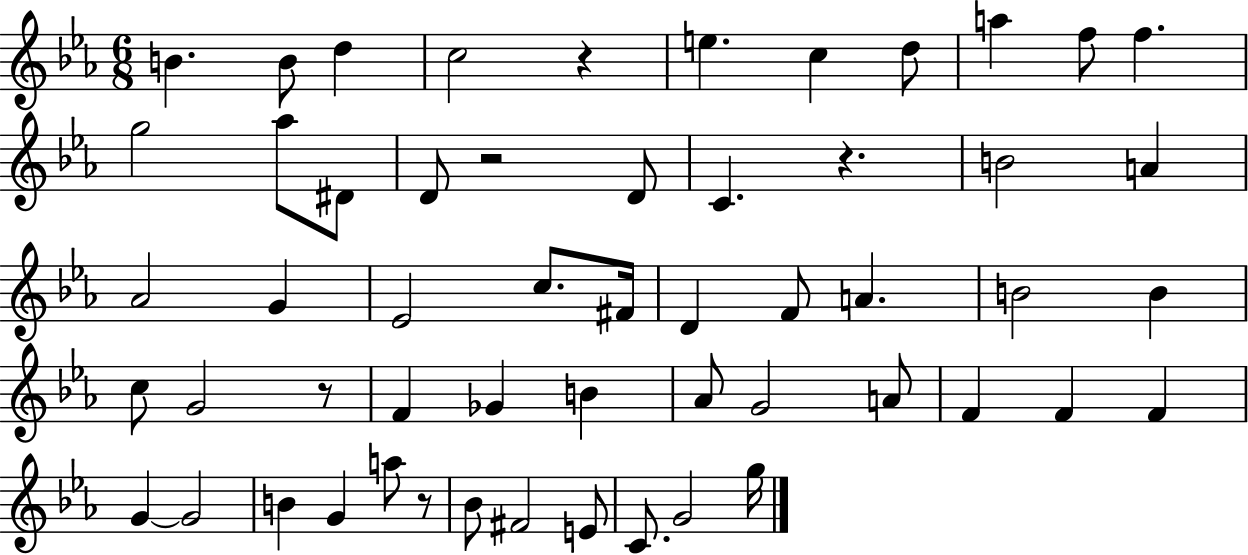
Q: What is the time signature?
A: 6/8